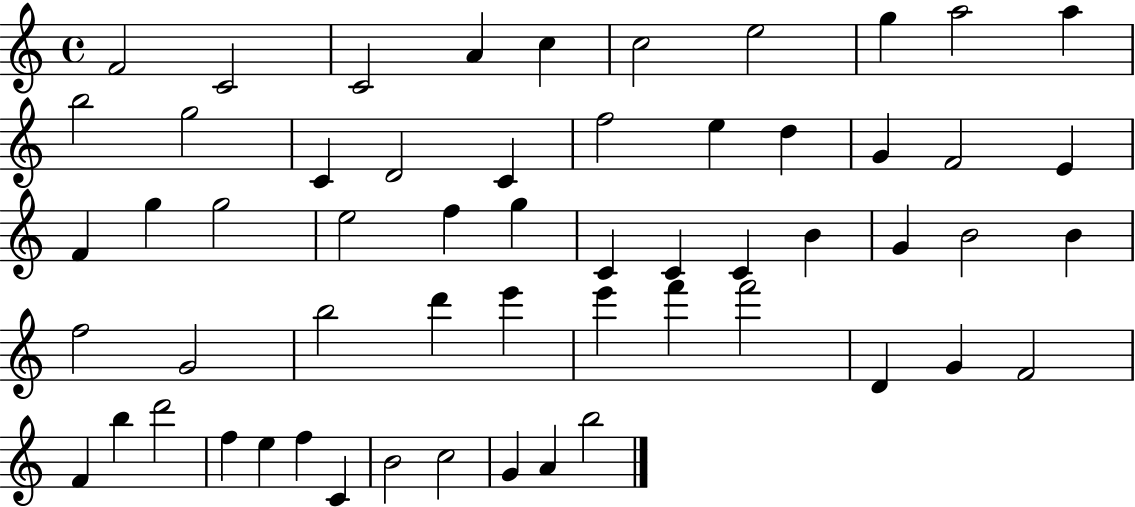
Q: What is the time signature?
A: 4/4